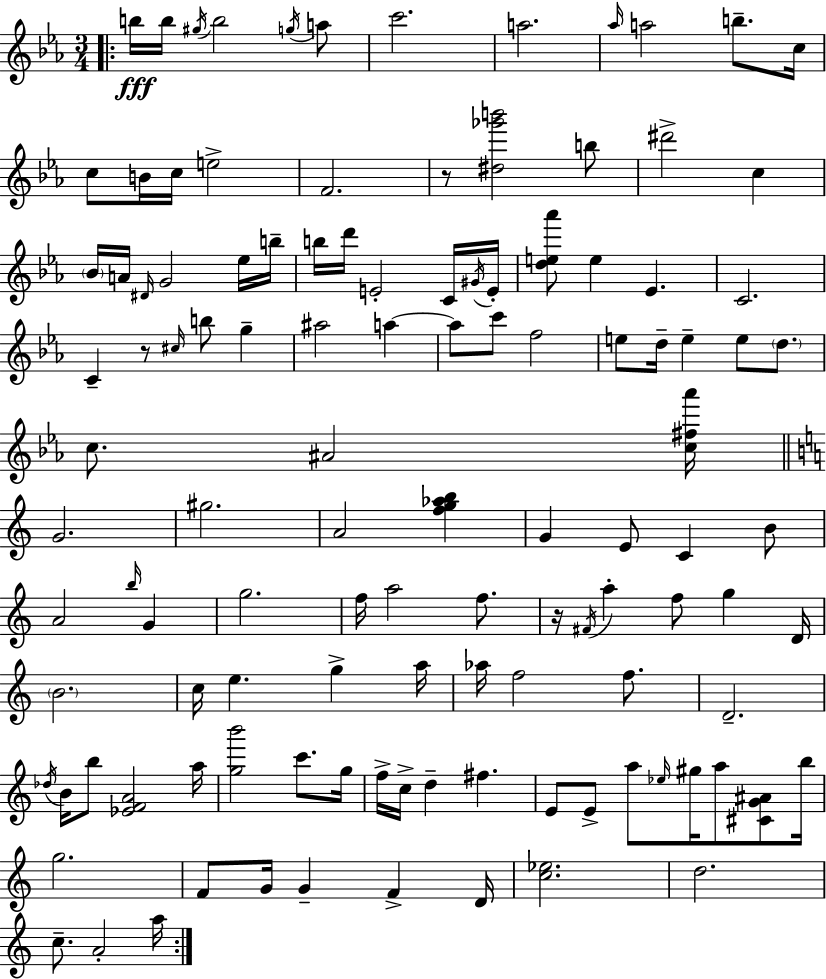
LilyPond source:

{
  \clef treble
  \numericTimeSignature
  \time 3/4
  \key c \minor
  \repeat volta 2 { \bar ".|:" b''16\fff b''16 \acciaccatura { gis''16 } b''2 \acciaccatura { g''16 } a''8 | c'''2. | a''2. | \grace { aes''16 } a''2 b''8.-- c''16 | \break c''8 b'16 c''16 e''2-> | f'2. | r8 <dis'' ges''' b'''>2 b''8 | dis'''2-> c''4 | \break \parenthesize bes'16 a'16 \grace { dis'16 } g'2 ees''16 b''16-- | b''16 d'''16 e'2-. c'16 \acciaccatura { gis'16 } e'16-. | <d'' e'' aes'''>8 e''4 ees'4. | c'2. | \break c'4-- r8 \grace { cis''16 } b''8 g''4-- | ais''2 a''4~ | a''8 c'''8 f''2 | e''8 d''16-- e''4-- e''8 \parenthesize d''8. | \break c''8. ais'2 <c'' fis'' aes'''>16 | \bar "||" \break \key c \major g'2. | gis''2. | a'2 <f'' g'' aes'' b''>4 | g'4 e'8 c'4 b'8 | \break a'2 \grace { b''16 } g'4 | g''2. | f''16 a''2 f''8. | r16 \acciaccatura { fis'16 } a''4-. f''8 g''4 d'16 | \break \parenthesize b'2. | c''16 e''4. g''4-> a''16 | aes''16 f''2 f''8. | d'2.-- | \break \acciaccatura { des''16 } b'16 b''8 <ees' f' a'>2 a''16 | <g'' b'''>2 c'''8. g''16 | f''16-> c''16-> d''4-- fis''4. | e'8 e'8-> a''8 \grace { ees''16 } gis''16 a''8 <cis' g' ais'>8 b''16 | \break g''2. | f'8 g'16 g'4-- f'4-> d'16 | <c'' ees''>2. | d''2. | \break c''8.-- a'2-. a''16 | }
}